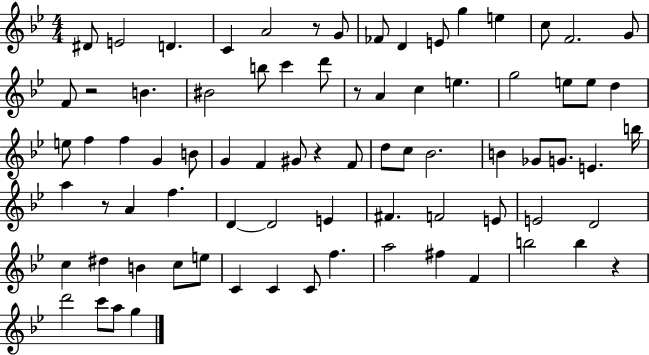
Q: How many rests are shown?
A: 6